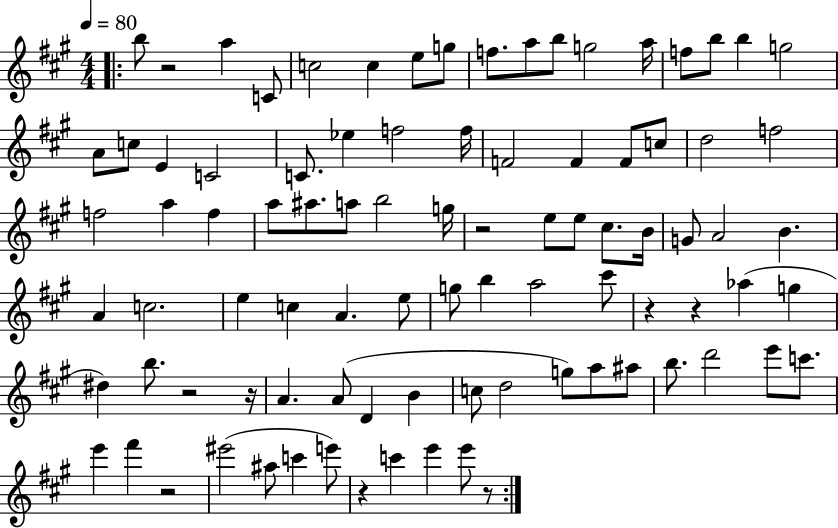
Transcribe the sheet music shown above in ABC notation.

X:1
T:
M:4/4
L:1/8
Q:1/4=80
K:A
|: b z4 a2 =C | =c4 =c2 e =g | =f3/2 a b =g4 a/2 | =f b b2 =g4 |
A =c E2 =C4 | =C3/2 _e2 =f4 =f/2 | =F4 =F2 =F =c | d4 =f4 |
=f4 a2 =f2 | a ^a3/2 =a b4 =g/2 | z4 e e c3/2 B/2 | =G A4 B3 |
A2 =c6 | e2 =c2 A3 e | =g b2 a4 c' | z2 z2 (_a2 =g2 |
^d2) b3/2 z4 z/2 | A3 (A D2 B2 | =c d4 =g) a ^a | b3/2 d'4 e' =c'3/2 |
e'2 f'2 z4 | (^e'4 ^a =c'2 =e') | z2 =c'2 e'2 e' z :|